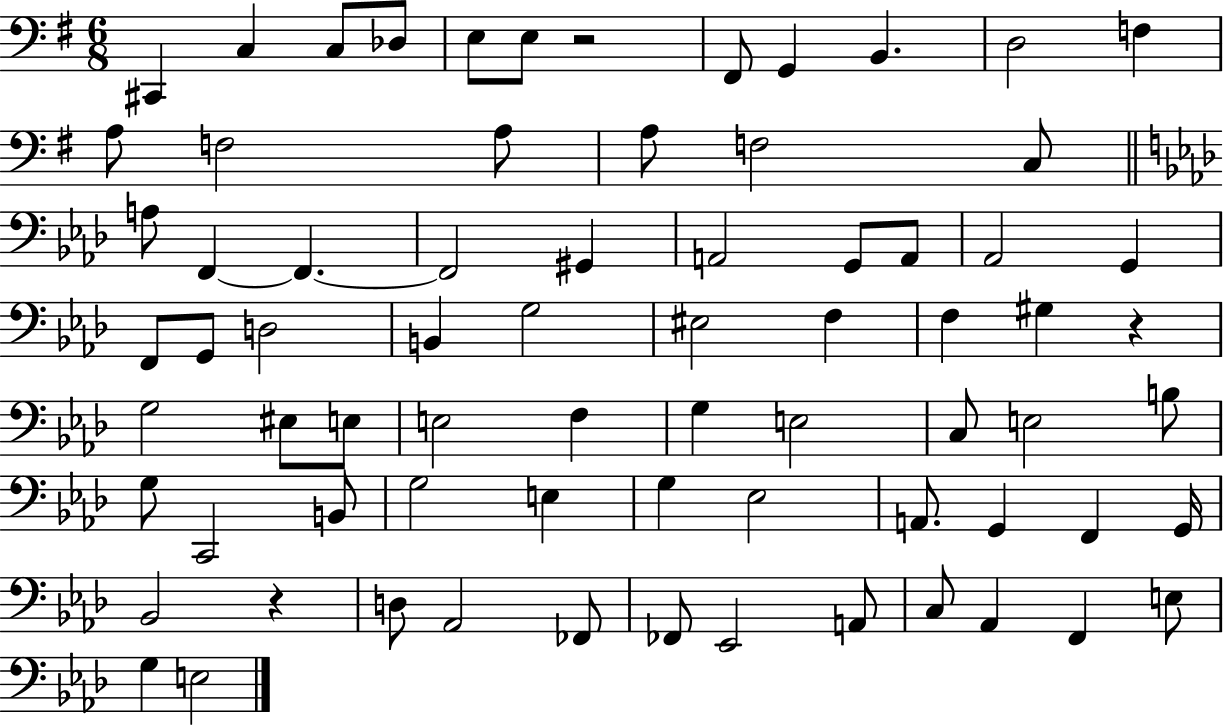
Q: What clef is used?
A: bass